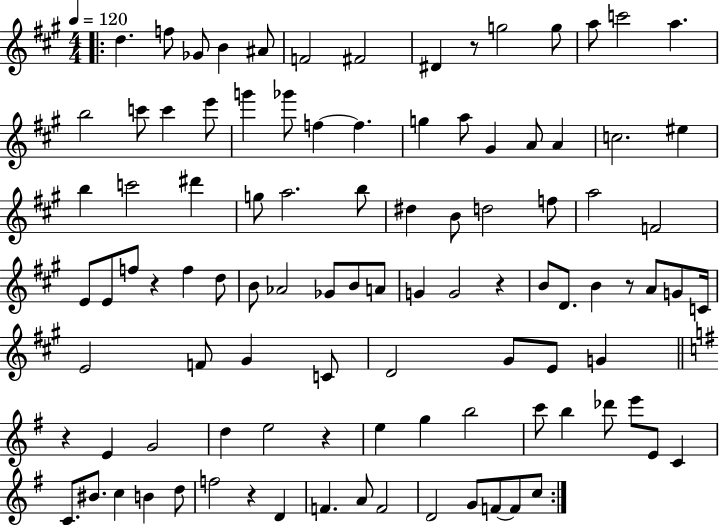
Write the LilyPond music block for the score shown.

{
  \clef treble
  \numericTimeSignature
  \time 4/4
  \key a \major
  \tempo 4 = 120
  \repeat volta 2 { \bar ".|:" d''4. f''8 ges'8 b'4 ais'8 | f'2 fis'2 | dis'4 r8 g''2 g''8 | a''8 c'''2 a''4. | \break b''2 c'''8 c'''4 e'''8 | g'''4 ges'''8 f''4~ f''4. | g''4 a''8 gis'4 a'8 a'4 | c''2. eis''4 | \break b''4 c'''2 dis'''4 | g''8 a''2. b''8 | dis''4 b'8 d''2 f''8 | a''2 f'2 | \break e'8 e'8 f''8 r4 f''4 d''8 | b'8 aes'2 ges'8 b'8 a'8 | g'4 g'2 r4 | b'8 d'8. b'4 r8 a'8 g'8 c'16 | \break e'2 f'8 gis'4 c'8 | d'2 gis'8 e'8 g'4 | \bar "||" \break \key g \major r4 e'4 g'2 | d''4 e''2 r4 | e''4 g''4 b''2 | c'''8 b''4 des'''8 e'''8 e'8 c'4 | \break c'8. bis'8. c''4 b'4 d''8 | f''2 r4 d'4 | f'4. a'8 f'2 | d'2 g'8 f'8~ f'8 c''8 | \break }
}